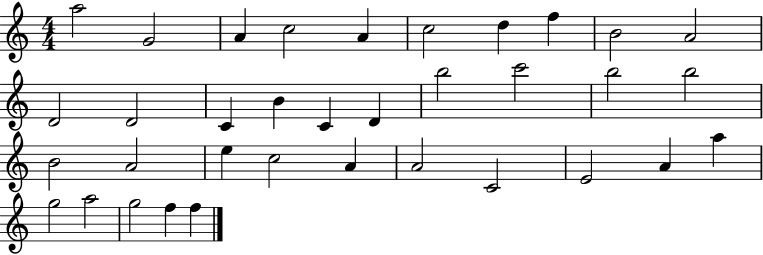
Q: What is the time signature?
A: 4/4